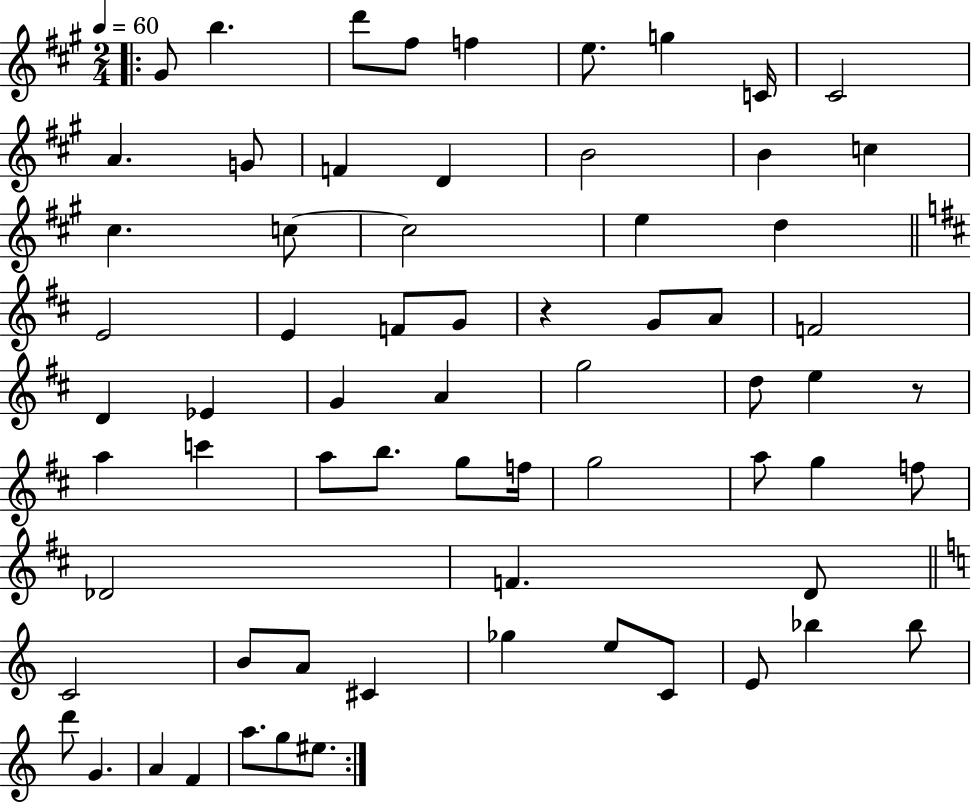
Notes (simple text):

G#4/e B5/q. D6/e F#5/e F5/q E5/e. G5/q C4/s C#4/h A4/q. G4/e F4/q D4/q B4/h B4/q C5/q C#5/q. C5/e C5/h E5/q D5/q E4/h E4/q F4/e G4/e R/q G4/e A4/e F4/h D4/q Eb4/q G4/q A4/q G5/h D5/e E5/q R/e A5/q C6/q A5/e B5/e. G5/e F5/s G5/h A5/e G5/q F5/e Db4/h F4/q. D4/e C4/h B4/e A4/e C#4/q Gb5/q E5/e C4/e E4/e Bb5/q Bb5/e D6/e G4/q. A4/q F4/q A5/e. G5/e E#5/e.